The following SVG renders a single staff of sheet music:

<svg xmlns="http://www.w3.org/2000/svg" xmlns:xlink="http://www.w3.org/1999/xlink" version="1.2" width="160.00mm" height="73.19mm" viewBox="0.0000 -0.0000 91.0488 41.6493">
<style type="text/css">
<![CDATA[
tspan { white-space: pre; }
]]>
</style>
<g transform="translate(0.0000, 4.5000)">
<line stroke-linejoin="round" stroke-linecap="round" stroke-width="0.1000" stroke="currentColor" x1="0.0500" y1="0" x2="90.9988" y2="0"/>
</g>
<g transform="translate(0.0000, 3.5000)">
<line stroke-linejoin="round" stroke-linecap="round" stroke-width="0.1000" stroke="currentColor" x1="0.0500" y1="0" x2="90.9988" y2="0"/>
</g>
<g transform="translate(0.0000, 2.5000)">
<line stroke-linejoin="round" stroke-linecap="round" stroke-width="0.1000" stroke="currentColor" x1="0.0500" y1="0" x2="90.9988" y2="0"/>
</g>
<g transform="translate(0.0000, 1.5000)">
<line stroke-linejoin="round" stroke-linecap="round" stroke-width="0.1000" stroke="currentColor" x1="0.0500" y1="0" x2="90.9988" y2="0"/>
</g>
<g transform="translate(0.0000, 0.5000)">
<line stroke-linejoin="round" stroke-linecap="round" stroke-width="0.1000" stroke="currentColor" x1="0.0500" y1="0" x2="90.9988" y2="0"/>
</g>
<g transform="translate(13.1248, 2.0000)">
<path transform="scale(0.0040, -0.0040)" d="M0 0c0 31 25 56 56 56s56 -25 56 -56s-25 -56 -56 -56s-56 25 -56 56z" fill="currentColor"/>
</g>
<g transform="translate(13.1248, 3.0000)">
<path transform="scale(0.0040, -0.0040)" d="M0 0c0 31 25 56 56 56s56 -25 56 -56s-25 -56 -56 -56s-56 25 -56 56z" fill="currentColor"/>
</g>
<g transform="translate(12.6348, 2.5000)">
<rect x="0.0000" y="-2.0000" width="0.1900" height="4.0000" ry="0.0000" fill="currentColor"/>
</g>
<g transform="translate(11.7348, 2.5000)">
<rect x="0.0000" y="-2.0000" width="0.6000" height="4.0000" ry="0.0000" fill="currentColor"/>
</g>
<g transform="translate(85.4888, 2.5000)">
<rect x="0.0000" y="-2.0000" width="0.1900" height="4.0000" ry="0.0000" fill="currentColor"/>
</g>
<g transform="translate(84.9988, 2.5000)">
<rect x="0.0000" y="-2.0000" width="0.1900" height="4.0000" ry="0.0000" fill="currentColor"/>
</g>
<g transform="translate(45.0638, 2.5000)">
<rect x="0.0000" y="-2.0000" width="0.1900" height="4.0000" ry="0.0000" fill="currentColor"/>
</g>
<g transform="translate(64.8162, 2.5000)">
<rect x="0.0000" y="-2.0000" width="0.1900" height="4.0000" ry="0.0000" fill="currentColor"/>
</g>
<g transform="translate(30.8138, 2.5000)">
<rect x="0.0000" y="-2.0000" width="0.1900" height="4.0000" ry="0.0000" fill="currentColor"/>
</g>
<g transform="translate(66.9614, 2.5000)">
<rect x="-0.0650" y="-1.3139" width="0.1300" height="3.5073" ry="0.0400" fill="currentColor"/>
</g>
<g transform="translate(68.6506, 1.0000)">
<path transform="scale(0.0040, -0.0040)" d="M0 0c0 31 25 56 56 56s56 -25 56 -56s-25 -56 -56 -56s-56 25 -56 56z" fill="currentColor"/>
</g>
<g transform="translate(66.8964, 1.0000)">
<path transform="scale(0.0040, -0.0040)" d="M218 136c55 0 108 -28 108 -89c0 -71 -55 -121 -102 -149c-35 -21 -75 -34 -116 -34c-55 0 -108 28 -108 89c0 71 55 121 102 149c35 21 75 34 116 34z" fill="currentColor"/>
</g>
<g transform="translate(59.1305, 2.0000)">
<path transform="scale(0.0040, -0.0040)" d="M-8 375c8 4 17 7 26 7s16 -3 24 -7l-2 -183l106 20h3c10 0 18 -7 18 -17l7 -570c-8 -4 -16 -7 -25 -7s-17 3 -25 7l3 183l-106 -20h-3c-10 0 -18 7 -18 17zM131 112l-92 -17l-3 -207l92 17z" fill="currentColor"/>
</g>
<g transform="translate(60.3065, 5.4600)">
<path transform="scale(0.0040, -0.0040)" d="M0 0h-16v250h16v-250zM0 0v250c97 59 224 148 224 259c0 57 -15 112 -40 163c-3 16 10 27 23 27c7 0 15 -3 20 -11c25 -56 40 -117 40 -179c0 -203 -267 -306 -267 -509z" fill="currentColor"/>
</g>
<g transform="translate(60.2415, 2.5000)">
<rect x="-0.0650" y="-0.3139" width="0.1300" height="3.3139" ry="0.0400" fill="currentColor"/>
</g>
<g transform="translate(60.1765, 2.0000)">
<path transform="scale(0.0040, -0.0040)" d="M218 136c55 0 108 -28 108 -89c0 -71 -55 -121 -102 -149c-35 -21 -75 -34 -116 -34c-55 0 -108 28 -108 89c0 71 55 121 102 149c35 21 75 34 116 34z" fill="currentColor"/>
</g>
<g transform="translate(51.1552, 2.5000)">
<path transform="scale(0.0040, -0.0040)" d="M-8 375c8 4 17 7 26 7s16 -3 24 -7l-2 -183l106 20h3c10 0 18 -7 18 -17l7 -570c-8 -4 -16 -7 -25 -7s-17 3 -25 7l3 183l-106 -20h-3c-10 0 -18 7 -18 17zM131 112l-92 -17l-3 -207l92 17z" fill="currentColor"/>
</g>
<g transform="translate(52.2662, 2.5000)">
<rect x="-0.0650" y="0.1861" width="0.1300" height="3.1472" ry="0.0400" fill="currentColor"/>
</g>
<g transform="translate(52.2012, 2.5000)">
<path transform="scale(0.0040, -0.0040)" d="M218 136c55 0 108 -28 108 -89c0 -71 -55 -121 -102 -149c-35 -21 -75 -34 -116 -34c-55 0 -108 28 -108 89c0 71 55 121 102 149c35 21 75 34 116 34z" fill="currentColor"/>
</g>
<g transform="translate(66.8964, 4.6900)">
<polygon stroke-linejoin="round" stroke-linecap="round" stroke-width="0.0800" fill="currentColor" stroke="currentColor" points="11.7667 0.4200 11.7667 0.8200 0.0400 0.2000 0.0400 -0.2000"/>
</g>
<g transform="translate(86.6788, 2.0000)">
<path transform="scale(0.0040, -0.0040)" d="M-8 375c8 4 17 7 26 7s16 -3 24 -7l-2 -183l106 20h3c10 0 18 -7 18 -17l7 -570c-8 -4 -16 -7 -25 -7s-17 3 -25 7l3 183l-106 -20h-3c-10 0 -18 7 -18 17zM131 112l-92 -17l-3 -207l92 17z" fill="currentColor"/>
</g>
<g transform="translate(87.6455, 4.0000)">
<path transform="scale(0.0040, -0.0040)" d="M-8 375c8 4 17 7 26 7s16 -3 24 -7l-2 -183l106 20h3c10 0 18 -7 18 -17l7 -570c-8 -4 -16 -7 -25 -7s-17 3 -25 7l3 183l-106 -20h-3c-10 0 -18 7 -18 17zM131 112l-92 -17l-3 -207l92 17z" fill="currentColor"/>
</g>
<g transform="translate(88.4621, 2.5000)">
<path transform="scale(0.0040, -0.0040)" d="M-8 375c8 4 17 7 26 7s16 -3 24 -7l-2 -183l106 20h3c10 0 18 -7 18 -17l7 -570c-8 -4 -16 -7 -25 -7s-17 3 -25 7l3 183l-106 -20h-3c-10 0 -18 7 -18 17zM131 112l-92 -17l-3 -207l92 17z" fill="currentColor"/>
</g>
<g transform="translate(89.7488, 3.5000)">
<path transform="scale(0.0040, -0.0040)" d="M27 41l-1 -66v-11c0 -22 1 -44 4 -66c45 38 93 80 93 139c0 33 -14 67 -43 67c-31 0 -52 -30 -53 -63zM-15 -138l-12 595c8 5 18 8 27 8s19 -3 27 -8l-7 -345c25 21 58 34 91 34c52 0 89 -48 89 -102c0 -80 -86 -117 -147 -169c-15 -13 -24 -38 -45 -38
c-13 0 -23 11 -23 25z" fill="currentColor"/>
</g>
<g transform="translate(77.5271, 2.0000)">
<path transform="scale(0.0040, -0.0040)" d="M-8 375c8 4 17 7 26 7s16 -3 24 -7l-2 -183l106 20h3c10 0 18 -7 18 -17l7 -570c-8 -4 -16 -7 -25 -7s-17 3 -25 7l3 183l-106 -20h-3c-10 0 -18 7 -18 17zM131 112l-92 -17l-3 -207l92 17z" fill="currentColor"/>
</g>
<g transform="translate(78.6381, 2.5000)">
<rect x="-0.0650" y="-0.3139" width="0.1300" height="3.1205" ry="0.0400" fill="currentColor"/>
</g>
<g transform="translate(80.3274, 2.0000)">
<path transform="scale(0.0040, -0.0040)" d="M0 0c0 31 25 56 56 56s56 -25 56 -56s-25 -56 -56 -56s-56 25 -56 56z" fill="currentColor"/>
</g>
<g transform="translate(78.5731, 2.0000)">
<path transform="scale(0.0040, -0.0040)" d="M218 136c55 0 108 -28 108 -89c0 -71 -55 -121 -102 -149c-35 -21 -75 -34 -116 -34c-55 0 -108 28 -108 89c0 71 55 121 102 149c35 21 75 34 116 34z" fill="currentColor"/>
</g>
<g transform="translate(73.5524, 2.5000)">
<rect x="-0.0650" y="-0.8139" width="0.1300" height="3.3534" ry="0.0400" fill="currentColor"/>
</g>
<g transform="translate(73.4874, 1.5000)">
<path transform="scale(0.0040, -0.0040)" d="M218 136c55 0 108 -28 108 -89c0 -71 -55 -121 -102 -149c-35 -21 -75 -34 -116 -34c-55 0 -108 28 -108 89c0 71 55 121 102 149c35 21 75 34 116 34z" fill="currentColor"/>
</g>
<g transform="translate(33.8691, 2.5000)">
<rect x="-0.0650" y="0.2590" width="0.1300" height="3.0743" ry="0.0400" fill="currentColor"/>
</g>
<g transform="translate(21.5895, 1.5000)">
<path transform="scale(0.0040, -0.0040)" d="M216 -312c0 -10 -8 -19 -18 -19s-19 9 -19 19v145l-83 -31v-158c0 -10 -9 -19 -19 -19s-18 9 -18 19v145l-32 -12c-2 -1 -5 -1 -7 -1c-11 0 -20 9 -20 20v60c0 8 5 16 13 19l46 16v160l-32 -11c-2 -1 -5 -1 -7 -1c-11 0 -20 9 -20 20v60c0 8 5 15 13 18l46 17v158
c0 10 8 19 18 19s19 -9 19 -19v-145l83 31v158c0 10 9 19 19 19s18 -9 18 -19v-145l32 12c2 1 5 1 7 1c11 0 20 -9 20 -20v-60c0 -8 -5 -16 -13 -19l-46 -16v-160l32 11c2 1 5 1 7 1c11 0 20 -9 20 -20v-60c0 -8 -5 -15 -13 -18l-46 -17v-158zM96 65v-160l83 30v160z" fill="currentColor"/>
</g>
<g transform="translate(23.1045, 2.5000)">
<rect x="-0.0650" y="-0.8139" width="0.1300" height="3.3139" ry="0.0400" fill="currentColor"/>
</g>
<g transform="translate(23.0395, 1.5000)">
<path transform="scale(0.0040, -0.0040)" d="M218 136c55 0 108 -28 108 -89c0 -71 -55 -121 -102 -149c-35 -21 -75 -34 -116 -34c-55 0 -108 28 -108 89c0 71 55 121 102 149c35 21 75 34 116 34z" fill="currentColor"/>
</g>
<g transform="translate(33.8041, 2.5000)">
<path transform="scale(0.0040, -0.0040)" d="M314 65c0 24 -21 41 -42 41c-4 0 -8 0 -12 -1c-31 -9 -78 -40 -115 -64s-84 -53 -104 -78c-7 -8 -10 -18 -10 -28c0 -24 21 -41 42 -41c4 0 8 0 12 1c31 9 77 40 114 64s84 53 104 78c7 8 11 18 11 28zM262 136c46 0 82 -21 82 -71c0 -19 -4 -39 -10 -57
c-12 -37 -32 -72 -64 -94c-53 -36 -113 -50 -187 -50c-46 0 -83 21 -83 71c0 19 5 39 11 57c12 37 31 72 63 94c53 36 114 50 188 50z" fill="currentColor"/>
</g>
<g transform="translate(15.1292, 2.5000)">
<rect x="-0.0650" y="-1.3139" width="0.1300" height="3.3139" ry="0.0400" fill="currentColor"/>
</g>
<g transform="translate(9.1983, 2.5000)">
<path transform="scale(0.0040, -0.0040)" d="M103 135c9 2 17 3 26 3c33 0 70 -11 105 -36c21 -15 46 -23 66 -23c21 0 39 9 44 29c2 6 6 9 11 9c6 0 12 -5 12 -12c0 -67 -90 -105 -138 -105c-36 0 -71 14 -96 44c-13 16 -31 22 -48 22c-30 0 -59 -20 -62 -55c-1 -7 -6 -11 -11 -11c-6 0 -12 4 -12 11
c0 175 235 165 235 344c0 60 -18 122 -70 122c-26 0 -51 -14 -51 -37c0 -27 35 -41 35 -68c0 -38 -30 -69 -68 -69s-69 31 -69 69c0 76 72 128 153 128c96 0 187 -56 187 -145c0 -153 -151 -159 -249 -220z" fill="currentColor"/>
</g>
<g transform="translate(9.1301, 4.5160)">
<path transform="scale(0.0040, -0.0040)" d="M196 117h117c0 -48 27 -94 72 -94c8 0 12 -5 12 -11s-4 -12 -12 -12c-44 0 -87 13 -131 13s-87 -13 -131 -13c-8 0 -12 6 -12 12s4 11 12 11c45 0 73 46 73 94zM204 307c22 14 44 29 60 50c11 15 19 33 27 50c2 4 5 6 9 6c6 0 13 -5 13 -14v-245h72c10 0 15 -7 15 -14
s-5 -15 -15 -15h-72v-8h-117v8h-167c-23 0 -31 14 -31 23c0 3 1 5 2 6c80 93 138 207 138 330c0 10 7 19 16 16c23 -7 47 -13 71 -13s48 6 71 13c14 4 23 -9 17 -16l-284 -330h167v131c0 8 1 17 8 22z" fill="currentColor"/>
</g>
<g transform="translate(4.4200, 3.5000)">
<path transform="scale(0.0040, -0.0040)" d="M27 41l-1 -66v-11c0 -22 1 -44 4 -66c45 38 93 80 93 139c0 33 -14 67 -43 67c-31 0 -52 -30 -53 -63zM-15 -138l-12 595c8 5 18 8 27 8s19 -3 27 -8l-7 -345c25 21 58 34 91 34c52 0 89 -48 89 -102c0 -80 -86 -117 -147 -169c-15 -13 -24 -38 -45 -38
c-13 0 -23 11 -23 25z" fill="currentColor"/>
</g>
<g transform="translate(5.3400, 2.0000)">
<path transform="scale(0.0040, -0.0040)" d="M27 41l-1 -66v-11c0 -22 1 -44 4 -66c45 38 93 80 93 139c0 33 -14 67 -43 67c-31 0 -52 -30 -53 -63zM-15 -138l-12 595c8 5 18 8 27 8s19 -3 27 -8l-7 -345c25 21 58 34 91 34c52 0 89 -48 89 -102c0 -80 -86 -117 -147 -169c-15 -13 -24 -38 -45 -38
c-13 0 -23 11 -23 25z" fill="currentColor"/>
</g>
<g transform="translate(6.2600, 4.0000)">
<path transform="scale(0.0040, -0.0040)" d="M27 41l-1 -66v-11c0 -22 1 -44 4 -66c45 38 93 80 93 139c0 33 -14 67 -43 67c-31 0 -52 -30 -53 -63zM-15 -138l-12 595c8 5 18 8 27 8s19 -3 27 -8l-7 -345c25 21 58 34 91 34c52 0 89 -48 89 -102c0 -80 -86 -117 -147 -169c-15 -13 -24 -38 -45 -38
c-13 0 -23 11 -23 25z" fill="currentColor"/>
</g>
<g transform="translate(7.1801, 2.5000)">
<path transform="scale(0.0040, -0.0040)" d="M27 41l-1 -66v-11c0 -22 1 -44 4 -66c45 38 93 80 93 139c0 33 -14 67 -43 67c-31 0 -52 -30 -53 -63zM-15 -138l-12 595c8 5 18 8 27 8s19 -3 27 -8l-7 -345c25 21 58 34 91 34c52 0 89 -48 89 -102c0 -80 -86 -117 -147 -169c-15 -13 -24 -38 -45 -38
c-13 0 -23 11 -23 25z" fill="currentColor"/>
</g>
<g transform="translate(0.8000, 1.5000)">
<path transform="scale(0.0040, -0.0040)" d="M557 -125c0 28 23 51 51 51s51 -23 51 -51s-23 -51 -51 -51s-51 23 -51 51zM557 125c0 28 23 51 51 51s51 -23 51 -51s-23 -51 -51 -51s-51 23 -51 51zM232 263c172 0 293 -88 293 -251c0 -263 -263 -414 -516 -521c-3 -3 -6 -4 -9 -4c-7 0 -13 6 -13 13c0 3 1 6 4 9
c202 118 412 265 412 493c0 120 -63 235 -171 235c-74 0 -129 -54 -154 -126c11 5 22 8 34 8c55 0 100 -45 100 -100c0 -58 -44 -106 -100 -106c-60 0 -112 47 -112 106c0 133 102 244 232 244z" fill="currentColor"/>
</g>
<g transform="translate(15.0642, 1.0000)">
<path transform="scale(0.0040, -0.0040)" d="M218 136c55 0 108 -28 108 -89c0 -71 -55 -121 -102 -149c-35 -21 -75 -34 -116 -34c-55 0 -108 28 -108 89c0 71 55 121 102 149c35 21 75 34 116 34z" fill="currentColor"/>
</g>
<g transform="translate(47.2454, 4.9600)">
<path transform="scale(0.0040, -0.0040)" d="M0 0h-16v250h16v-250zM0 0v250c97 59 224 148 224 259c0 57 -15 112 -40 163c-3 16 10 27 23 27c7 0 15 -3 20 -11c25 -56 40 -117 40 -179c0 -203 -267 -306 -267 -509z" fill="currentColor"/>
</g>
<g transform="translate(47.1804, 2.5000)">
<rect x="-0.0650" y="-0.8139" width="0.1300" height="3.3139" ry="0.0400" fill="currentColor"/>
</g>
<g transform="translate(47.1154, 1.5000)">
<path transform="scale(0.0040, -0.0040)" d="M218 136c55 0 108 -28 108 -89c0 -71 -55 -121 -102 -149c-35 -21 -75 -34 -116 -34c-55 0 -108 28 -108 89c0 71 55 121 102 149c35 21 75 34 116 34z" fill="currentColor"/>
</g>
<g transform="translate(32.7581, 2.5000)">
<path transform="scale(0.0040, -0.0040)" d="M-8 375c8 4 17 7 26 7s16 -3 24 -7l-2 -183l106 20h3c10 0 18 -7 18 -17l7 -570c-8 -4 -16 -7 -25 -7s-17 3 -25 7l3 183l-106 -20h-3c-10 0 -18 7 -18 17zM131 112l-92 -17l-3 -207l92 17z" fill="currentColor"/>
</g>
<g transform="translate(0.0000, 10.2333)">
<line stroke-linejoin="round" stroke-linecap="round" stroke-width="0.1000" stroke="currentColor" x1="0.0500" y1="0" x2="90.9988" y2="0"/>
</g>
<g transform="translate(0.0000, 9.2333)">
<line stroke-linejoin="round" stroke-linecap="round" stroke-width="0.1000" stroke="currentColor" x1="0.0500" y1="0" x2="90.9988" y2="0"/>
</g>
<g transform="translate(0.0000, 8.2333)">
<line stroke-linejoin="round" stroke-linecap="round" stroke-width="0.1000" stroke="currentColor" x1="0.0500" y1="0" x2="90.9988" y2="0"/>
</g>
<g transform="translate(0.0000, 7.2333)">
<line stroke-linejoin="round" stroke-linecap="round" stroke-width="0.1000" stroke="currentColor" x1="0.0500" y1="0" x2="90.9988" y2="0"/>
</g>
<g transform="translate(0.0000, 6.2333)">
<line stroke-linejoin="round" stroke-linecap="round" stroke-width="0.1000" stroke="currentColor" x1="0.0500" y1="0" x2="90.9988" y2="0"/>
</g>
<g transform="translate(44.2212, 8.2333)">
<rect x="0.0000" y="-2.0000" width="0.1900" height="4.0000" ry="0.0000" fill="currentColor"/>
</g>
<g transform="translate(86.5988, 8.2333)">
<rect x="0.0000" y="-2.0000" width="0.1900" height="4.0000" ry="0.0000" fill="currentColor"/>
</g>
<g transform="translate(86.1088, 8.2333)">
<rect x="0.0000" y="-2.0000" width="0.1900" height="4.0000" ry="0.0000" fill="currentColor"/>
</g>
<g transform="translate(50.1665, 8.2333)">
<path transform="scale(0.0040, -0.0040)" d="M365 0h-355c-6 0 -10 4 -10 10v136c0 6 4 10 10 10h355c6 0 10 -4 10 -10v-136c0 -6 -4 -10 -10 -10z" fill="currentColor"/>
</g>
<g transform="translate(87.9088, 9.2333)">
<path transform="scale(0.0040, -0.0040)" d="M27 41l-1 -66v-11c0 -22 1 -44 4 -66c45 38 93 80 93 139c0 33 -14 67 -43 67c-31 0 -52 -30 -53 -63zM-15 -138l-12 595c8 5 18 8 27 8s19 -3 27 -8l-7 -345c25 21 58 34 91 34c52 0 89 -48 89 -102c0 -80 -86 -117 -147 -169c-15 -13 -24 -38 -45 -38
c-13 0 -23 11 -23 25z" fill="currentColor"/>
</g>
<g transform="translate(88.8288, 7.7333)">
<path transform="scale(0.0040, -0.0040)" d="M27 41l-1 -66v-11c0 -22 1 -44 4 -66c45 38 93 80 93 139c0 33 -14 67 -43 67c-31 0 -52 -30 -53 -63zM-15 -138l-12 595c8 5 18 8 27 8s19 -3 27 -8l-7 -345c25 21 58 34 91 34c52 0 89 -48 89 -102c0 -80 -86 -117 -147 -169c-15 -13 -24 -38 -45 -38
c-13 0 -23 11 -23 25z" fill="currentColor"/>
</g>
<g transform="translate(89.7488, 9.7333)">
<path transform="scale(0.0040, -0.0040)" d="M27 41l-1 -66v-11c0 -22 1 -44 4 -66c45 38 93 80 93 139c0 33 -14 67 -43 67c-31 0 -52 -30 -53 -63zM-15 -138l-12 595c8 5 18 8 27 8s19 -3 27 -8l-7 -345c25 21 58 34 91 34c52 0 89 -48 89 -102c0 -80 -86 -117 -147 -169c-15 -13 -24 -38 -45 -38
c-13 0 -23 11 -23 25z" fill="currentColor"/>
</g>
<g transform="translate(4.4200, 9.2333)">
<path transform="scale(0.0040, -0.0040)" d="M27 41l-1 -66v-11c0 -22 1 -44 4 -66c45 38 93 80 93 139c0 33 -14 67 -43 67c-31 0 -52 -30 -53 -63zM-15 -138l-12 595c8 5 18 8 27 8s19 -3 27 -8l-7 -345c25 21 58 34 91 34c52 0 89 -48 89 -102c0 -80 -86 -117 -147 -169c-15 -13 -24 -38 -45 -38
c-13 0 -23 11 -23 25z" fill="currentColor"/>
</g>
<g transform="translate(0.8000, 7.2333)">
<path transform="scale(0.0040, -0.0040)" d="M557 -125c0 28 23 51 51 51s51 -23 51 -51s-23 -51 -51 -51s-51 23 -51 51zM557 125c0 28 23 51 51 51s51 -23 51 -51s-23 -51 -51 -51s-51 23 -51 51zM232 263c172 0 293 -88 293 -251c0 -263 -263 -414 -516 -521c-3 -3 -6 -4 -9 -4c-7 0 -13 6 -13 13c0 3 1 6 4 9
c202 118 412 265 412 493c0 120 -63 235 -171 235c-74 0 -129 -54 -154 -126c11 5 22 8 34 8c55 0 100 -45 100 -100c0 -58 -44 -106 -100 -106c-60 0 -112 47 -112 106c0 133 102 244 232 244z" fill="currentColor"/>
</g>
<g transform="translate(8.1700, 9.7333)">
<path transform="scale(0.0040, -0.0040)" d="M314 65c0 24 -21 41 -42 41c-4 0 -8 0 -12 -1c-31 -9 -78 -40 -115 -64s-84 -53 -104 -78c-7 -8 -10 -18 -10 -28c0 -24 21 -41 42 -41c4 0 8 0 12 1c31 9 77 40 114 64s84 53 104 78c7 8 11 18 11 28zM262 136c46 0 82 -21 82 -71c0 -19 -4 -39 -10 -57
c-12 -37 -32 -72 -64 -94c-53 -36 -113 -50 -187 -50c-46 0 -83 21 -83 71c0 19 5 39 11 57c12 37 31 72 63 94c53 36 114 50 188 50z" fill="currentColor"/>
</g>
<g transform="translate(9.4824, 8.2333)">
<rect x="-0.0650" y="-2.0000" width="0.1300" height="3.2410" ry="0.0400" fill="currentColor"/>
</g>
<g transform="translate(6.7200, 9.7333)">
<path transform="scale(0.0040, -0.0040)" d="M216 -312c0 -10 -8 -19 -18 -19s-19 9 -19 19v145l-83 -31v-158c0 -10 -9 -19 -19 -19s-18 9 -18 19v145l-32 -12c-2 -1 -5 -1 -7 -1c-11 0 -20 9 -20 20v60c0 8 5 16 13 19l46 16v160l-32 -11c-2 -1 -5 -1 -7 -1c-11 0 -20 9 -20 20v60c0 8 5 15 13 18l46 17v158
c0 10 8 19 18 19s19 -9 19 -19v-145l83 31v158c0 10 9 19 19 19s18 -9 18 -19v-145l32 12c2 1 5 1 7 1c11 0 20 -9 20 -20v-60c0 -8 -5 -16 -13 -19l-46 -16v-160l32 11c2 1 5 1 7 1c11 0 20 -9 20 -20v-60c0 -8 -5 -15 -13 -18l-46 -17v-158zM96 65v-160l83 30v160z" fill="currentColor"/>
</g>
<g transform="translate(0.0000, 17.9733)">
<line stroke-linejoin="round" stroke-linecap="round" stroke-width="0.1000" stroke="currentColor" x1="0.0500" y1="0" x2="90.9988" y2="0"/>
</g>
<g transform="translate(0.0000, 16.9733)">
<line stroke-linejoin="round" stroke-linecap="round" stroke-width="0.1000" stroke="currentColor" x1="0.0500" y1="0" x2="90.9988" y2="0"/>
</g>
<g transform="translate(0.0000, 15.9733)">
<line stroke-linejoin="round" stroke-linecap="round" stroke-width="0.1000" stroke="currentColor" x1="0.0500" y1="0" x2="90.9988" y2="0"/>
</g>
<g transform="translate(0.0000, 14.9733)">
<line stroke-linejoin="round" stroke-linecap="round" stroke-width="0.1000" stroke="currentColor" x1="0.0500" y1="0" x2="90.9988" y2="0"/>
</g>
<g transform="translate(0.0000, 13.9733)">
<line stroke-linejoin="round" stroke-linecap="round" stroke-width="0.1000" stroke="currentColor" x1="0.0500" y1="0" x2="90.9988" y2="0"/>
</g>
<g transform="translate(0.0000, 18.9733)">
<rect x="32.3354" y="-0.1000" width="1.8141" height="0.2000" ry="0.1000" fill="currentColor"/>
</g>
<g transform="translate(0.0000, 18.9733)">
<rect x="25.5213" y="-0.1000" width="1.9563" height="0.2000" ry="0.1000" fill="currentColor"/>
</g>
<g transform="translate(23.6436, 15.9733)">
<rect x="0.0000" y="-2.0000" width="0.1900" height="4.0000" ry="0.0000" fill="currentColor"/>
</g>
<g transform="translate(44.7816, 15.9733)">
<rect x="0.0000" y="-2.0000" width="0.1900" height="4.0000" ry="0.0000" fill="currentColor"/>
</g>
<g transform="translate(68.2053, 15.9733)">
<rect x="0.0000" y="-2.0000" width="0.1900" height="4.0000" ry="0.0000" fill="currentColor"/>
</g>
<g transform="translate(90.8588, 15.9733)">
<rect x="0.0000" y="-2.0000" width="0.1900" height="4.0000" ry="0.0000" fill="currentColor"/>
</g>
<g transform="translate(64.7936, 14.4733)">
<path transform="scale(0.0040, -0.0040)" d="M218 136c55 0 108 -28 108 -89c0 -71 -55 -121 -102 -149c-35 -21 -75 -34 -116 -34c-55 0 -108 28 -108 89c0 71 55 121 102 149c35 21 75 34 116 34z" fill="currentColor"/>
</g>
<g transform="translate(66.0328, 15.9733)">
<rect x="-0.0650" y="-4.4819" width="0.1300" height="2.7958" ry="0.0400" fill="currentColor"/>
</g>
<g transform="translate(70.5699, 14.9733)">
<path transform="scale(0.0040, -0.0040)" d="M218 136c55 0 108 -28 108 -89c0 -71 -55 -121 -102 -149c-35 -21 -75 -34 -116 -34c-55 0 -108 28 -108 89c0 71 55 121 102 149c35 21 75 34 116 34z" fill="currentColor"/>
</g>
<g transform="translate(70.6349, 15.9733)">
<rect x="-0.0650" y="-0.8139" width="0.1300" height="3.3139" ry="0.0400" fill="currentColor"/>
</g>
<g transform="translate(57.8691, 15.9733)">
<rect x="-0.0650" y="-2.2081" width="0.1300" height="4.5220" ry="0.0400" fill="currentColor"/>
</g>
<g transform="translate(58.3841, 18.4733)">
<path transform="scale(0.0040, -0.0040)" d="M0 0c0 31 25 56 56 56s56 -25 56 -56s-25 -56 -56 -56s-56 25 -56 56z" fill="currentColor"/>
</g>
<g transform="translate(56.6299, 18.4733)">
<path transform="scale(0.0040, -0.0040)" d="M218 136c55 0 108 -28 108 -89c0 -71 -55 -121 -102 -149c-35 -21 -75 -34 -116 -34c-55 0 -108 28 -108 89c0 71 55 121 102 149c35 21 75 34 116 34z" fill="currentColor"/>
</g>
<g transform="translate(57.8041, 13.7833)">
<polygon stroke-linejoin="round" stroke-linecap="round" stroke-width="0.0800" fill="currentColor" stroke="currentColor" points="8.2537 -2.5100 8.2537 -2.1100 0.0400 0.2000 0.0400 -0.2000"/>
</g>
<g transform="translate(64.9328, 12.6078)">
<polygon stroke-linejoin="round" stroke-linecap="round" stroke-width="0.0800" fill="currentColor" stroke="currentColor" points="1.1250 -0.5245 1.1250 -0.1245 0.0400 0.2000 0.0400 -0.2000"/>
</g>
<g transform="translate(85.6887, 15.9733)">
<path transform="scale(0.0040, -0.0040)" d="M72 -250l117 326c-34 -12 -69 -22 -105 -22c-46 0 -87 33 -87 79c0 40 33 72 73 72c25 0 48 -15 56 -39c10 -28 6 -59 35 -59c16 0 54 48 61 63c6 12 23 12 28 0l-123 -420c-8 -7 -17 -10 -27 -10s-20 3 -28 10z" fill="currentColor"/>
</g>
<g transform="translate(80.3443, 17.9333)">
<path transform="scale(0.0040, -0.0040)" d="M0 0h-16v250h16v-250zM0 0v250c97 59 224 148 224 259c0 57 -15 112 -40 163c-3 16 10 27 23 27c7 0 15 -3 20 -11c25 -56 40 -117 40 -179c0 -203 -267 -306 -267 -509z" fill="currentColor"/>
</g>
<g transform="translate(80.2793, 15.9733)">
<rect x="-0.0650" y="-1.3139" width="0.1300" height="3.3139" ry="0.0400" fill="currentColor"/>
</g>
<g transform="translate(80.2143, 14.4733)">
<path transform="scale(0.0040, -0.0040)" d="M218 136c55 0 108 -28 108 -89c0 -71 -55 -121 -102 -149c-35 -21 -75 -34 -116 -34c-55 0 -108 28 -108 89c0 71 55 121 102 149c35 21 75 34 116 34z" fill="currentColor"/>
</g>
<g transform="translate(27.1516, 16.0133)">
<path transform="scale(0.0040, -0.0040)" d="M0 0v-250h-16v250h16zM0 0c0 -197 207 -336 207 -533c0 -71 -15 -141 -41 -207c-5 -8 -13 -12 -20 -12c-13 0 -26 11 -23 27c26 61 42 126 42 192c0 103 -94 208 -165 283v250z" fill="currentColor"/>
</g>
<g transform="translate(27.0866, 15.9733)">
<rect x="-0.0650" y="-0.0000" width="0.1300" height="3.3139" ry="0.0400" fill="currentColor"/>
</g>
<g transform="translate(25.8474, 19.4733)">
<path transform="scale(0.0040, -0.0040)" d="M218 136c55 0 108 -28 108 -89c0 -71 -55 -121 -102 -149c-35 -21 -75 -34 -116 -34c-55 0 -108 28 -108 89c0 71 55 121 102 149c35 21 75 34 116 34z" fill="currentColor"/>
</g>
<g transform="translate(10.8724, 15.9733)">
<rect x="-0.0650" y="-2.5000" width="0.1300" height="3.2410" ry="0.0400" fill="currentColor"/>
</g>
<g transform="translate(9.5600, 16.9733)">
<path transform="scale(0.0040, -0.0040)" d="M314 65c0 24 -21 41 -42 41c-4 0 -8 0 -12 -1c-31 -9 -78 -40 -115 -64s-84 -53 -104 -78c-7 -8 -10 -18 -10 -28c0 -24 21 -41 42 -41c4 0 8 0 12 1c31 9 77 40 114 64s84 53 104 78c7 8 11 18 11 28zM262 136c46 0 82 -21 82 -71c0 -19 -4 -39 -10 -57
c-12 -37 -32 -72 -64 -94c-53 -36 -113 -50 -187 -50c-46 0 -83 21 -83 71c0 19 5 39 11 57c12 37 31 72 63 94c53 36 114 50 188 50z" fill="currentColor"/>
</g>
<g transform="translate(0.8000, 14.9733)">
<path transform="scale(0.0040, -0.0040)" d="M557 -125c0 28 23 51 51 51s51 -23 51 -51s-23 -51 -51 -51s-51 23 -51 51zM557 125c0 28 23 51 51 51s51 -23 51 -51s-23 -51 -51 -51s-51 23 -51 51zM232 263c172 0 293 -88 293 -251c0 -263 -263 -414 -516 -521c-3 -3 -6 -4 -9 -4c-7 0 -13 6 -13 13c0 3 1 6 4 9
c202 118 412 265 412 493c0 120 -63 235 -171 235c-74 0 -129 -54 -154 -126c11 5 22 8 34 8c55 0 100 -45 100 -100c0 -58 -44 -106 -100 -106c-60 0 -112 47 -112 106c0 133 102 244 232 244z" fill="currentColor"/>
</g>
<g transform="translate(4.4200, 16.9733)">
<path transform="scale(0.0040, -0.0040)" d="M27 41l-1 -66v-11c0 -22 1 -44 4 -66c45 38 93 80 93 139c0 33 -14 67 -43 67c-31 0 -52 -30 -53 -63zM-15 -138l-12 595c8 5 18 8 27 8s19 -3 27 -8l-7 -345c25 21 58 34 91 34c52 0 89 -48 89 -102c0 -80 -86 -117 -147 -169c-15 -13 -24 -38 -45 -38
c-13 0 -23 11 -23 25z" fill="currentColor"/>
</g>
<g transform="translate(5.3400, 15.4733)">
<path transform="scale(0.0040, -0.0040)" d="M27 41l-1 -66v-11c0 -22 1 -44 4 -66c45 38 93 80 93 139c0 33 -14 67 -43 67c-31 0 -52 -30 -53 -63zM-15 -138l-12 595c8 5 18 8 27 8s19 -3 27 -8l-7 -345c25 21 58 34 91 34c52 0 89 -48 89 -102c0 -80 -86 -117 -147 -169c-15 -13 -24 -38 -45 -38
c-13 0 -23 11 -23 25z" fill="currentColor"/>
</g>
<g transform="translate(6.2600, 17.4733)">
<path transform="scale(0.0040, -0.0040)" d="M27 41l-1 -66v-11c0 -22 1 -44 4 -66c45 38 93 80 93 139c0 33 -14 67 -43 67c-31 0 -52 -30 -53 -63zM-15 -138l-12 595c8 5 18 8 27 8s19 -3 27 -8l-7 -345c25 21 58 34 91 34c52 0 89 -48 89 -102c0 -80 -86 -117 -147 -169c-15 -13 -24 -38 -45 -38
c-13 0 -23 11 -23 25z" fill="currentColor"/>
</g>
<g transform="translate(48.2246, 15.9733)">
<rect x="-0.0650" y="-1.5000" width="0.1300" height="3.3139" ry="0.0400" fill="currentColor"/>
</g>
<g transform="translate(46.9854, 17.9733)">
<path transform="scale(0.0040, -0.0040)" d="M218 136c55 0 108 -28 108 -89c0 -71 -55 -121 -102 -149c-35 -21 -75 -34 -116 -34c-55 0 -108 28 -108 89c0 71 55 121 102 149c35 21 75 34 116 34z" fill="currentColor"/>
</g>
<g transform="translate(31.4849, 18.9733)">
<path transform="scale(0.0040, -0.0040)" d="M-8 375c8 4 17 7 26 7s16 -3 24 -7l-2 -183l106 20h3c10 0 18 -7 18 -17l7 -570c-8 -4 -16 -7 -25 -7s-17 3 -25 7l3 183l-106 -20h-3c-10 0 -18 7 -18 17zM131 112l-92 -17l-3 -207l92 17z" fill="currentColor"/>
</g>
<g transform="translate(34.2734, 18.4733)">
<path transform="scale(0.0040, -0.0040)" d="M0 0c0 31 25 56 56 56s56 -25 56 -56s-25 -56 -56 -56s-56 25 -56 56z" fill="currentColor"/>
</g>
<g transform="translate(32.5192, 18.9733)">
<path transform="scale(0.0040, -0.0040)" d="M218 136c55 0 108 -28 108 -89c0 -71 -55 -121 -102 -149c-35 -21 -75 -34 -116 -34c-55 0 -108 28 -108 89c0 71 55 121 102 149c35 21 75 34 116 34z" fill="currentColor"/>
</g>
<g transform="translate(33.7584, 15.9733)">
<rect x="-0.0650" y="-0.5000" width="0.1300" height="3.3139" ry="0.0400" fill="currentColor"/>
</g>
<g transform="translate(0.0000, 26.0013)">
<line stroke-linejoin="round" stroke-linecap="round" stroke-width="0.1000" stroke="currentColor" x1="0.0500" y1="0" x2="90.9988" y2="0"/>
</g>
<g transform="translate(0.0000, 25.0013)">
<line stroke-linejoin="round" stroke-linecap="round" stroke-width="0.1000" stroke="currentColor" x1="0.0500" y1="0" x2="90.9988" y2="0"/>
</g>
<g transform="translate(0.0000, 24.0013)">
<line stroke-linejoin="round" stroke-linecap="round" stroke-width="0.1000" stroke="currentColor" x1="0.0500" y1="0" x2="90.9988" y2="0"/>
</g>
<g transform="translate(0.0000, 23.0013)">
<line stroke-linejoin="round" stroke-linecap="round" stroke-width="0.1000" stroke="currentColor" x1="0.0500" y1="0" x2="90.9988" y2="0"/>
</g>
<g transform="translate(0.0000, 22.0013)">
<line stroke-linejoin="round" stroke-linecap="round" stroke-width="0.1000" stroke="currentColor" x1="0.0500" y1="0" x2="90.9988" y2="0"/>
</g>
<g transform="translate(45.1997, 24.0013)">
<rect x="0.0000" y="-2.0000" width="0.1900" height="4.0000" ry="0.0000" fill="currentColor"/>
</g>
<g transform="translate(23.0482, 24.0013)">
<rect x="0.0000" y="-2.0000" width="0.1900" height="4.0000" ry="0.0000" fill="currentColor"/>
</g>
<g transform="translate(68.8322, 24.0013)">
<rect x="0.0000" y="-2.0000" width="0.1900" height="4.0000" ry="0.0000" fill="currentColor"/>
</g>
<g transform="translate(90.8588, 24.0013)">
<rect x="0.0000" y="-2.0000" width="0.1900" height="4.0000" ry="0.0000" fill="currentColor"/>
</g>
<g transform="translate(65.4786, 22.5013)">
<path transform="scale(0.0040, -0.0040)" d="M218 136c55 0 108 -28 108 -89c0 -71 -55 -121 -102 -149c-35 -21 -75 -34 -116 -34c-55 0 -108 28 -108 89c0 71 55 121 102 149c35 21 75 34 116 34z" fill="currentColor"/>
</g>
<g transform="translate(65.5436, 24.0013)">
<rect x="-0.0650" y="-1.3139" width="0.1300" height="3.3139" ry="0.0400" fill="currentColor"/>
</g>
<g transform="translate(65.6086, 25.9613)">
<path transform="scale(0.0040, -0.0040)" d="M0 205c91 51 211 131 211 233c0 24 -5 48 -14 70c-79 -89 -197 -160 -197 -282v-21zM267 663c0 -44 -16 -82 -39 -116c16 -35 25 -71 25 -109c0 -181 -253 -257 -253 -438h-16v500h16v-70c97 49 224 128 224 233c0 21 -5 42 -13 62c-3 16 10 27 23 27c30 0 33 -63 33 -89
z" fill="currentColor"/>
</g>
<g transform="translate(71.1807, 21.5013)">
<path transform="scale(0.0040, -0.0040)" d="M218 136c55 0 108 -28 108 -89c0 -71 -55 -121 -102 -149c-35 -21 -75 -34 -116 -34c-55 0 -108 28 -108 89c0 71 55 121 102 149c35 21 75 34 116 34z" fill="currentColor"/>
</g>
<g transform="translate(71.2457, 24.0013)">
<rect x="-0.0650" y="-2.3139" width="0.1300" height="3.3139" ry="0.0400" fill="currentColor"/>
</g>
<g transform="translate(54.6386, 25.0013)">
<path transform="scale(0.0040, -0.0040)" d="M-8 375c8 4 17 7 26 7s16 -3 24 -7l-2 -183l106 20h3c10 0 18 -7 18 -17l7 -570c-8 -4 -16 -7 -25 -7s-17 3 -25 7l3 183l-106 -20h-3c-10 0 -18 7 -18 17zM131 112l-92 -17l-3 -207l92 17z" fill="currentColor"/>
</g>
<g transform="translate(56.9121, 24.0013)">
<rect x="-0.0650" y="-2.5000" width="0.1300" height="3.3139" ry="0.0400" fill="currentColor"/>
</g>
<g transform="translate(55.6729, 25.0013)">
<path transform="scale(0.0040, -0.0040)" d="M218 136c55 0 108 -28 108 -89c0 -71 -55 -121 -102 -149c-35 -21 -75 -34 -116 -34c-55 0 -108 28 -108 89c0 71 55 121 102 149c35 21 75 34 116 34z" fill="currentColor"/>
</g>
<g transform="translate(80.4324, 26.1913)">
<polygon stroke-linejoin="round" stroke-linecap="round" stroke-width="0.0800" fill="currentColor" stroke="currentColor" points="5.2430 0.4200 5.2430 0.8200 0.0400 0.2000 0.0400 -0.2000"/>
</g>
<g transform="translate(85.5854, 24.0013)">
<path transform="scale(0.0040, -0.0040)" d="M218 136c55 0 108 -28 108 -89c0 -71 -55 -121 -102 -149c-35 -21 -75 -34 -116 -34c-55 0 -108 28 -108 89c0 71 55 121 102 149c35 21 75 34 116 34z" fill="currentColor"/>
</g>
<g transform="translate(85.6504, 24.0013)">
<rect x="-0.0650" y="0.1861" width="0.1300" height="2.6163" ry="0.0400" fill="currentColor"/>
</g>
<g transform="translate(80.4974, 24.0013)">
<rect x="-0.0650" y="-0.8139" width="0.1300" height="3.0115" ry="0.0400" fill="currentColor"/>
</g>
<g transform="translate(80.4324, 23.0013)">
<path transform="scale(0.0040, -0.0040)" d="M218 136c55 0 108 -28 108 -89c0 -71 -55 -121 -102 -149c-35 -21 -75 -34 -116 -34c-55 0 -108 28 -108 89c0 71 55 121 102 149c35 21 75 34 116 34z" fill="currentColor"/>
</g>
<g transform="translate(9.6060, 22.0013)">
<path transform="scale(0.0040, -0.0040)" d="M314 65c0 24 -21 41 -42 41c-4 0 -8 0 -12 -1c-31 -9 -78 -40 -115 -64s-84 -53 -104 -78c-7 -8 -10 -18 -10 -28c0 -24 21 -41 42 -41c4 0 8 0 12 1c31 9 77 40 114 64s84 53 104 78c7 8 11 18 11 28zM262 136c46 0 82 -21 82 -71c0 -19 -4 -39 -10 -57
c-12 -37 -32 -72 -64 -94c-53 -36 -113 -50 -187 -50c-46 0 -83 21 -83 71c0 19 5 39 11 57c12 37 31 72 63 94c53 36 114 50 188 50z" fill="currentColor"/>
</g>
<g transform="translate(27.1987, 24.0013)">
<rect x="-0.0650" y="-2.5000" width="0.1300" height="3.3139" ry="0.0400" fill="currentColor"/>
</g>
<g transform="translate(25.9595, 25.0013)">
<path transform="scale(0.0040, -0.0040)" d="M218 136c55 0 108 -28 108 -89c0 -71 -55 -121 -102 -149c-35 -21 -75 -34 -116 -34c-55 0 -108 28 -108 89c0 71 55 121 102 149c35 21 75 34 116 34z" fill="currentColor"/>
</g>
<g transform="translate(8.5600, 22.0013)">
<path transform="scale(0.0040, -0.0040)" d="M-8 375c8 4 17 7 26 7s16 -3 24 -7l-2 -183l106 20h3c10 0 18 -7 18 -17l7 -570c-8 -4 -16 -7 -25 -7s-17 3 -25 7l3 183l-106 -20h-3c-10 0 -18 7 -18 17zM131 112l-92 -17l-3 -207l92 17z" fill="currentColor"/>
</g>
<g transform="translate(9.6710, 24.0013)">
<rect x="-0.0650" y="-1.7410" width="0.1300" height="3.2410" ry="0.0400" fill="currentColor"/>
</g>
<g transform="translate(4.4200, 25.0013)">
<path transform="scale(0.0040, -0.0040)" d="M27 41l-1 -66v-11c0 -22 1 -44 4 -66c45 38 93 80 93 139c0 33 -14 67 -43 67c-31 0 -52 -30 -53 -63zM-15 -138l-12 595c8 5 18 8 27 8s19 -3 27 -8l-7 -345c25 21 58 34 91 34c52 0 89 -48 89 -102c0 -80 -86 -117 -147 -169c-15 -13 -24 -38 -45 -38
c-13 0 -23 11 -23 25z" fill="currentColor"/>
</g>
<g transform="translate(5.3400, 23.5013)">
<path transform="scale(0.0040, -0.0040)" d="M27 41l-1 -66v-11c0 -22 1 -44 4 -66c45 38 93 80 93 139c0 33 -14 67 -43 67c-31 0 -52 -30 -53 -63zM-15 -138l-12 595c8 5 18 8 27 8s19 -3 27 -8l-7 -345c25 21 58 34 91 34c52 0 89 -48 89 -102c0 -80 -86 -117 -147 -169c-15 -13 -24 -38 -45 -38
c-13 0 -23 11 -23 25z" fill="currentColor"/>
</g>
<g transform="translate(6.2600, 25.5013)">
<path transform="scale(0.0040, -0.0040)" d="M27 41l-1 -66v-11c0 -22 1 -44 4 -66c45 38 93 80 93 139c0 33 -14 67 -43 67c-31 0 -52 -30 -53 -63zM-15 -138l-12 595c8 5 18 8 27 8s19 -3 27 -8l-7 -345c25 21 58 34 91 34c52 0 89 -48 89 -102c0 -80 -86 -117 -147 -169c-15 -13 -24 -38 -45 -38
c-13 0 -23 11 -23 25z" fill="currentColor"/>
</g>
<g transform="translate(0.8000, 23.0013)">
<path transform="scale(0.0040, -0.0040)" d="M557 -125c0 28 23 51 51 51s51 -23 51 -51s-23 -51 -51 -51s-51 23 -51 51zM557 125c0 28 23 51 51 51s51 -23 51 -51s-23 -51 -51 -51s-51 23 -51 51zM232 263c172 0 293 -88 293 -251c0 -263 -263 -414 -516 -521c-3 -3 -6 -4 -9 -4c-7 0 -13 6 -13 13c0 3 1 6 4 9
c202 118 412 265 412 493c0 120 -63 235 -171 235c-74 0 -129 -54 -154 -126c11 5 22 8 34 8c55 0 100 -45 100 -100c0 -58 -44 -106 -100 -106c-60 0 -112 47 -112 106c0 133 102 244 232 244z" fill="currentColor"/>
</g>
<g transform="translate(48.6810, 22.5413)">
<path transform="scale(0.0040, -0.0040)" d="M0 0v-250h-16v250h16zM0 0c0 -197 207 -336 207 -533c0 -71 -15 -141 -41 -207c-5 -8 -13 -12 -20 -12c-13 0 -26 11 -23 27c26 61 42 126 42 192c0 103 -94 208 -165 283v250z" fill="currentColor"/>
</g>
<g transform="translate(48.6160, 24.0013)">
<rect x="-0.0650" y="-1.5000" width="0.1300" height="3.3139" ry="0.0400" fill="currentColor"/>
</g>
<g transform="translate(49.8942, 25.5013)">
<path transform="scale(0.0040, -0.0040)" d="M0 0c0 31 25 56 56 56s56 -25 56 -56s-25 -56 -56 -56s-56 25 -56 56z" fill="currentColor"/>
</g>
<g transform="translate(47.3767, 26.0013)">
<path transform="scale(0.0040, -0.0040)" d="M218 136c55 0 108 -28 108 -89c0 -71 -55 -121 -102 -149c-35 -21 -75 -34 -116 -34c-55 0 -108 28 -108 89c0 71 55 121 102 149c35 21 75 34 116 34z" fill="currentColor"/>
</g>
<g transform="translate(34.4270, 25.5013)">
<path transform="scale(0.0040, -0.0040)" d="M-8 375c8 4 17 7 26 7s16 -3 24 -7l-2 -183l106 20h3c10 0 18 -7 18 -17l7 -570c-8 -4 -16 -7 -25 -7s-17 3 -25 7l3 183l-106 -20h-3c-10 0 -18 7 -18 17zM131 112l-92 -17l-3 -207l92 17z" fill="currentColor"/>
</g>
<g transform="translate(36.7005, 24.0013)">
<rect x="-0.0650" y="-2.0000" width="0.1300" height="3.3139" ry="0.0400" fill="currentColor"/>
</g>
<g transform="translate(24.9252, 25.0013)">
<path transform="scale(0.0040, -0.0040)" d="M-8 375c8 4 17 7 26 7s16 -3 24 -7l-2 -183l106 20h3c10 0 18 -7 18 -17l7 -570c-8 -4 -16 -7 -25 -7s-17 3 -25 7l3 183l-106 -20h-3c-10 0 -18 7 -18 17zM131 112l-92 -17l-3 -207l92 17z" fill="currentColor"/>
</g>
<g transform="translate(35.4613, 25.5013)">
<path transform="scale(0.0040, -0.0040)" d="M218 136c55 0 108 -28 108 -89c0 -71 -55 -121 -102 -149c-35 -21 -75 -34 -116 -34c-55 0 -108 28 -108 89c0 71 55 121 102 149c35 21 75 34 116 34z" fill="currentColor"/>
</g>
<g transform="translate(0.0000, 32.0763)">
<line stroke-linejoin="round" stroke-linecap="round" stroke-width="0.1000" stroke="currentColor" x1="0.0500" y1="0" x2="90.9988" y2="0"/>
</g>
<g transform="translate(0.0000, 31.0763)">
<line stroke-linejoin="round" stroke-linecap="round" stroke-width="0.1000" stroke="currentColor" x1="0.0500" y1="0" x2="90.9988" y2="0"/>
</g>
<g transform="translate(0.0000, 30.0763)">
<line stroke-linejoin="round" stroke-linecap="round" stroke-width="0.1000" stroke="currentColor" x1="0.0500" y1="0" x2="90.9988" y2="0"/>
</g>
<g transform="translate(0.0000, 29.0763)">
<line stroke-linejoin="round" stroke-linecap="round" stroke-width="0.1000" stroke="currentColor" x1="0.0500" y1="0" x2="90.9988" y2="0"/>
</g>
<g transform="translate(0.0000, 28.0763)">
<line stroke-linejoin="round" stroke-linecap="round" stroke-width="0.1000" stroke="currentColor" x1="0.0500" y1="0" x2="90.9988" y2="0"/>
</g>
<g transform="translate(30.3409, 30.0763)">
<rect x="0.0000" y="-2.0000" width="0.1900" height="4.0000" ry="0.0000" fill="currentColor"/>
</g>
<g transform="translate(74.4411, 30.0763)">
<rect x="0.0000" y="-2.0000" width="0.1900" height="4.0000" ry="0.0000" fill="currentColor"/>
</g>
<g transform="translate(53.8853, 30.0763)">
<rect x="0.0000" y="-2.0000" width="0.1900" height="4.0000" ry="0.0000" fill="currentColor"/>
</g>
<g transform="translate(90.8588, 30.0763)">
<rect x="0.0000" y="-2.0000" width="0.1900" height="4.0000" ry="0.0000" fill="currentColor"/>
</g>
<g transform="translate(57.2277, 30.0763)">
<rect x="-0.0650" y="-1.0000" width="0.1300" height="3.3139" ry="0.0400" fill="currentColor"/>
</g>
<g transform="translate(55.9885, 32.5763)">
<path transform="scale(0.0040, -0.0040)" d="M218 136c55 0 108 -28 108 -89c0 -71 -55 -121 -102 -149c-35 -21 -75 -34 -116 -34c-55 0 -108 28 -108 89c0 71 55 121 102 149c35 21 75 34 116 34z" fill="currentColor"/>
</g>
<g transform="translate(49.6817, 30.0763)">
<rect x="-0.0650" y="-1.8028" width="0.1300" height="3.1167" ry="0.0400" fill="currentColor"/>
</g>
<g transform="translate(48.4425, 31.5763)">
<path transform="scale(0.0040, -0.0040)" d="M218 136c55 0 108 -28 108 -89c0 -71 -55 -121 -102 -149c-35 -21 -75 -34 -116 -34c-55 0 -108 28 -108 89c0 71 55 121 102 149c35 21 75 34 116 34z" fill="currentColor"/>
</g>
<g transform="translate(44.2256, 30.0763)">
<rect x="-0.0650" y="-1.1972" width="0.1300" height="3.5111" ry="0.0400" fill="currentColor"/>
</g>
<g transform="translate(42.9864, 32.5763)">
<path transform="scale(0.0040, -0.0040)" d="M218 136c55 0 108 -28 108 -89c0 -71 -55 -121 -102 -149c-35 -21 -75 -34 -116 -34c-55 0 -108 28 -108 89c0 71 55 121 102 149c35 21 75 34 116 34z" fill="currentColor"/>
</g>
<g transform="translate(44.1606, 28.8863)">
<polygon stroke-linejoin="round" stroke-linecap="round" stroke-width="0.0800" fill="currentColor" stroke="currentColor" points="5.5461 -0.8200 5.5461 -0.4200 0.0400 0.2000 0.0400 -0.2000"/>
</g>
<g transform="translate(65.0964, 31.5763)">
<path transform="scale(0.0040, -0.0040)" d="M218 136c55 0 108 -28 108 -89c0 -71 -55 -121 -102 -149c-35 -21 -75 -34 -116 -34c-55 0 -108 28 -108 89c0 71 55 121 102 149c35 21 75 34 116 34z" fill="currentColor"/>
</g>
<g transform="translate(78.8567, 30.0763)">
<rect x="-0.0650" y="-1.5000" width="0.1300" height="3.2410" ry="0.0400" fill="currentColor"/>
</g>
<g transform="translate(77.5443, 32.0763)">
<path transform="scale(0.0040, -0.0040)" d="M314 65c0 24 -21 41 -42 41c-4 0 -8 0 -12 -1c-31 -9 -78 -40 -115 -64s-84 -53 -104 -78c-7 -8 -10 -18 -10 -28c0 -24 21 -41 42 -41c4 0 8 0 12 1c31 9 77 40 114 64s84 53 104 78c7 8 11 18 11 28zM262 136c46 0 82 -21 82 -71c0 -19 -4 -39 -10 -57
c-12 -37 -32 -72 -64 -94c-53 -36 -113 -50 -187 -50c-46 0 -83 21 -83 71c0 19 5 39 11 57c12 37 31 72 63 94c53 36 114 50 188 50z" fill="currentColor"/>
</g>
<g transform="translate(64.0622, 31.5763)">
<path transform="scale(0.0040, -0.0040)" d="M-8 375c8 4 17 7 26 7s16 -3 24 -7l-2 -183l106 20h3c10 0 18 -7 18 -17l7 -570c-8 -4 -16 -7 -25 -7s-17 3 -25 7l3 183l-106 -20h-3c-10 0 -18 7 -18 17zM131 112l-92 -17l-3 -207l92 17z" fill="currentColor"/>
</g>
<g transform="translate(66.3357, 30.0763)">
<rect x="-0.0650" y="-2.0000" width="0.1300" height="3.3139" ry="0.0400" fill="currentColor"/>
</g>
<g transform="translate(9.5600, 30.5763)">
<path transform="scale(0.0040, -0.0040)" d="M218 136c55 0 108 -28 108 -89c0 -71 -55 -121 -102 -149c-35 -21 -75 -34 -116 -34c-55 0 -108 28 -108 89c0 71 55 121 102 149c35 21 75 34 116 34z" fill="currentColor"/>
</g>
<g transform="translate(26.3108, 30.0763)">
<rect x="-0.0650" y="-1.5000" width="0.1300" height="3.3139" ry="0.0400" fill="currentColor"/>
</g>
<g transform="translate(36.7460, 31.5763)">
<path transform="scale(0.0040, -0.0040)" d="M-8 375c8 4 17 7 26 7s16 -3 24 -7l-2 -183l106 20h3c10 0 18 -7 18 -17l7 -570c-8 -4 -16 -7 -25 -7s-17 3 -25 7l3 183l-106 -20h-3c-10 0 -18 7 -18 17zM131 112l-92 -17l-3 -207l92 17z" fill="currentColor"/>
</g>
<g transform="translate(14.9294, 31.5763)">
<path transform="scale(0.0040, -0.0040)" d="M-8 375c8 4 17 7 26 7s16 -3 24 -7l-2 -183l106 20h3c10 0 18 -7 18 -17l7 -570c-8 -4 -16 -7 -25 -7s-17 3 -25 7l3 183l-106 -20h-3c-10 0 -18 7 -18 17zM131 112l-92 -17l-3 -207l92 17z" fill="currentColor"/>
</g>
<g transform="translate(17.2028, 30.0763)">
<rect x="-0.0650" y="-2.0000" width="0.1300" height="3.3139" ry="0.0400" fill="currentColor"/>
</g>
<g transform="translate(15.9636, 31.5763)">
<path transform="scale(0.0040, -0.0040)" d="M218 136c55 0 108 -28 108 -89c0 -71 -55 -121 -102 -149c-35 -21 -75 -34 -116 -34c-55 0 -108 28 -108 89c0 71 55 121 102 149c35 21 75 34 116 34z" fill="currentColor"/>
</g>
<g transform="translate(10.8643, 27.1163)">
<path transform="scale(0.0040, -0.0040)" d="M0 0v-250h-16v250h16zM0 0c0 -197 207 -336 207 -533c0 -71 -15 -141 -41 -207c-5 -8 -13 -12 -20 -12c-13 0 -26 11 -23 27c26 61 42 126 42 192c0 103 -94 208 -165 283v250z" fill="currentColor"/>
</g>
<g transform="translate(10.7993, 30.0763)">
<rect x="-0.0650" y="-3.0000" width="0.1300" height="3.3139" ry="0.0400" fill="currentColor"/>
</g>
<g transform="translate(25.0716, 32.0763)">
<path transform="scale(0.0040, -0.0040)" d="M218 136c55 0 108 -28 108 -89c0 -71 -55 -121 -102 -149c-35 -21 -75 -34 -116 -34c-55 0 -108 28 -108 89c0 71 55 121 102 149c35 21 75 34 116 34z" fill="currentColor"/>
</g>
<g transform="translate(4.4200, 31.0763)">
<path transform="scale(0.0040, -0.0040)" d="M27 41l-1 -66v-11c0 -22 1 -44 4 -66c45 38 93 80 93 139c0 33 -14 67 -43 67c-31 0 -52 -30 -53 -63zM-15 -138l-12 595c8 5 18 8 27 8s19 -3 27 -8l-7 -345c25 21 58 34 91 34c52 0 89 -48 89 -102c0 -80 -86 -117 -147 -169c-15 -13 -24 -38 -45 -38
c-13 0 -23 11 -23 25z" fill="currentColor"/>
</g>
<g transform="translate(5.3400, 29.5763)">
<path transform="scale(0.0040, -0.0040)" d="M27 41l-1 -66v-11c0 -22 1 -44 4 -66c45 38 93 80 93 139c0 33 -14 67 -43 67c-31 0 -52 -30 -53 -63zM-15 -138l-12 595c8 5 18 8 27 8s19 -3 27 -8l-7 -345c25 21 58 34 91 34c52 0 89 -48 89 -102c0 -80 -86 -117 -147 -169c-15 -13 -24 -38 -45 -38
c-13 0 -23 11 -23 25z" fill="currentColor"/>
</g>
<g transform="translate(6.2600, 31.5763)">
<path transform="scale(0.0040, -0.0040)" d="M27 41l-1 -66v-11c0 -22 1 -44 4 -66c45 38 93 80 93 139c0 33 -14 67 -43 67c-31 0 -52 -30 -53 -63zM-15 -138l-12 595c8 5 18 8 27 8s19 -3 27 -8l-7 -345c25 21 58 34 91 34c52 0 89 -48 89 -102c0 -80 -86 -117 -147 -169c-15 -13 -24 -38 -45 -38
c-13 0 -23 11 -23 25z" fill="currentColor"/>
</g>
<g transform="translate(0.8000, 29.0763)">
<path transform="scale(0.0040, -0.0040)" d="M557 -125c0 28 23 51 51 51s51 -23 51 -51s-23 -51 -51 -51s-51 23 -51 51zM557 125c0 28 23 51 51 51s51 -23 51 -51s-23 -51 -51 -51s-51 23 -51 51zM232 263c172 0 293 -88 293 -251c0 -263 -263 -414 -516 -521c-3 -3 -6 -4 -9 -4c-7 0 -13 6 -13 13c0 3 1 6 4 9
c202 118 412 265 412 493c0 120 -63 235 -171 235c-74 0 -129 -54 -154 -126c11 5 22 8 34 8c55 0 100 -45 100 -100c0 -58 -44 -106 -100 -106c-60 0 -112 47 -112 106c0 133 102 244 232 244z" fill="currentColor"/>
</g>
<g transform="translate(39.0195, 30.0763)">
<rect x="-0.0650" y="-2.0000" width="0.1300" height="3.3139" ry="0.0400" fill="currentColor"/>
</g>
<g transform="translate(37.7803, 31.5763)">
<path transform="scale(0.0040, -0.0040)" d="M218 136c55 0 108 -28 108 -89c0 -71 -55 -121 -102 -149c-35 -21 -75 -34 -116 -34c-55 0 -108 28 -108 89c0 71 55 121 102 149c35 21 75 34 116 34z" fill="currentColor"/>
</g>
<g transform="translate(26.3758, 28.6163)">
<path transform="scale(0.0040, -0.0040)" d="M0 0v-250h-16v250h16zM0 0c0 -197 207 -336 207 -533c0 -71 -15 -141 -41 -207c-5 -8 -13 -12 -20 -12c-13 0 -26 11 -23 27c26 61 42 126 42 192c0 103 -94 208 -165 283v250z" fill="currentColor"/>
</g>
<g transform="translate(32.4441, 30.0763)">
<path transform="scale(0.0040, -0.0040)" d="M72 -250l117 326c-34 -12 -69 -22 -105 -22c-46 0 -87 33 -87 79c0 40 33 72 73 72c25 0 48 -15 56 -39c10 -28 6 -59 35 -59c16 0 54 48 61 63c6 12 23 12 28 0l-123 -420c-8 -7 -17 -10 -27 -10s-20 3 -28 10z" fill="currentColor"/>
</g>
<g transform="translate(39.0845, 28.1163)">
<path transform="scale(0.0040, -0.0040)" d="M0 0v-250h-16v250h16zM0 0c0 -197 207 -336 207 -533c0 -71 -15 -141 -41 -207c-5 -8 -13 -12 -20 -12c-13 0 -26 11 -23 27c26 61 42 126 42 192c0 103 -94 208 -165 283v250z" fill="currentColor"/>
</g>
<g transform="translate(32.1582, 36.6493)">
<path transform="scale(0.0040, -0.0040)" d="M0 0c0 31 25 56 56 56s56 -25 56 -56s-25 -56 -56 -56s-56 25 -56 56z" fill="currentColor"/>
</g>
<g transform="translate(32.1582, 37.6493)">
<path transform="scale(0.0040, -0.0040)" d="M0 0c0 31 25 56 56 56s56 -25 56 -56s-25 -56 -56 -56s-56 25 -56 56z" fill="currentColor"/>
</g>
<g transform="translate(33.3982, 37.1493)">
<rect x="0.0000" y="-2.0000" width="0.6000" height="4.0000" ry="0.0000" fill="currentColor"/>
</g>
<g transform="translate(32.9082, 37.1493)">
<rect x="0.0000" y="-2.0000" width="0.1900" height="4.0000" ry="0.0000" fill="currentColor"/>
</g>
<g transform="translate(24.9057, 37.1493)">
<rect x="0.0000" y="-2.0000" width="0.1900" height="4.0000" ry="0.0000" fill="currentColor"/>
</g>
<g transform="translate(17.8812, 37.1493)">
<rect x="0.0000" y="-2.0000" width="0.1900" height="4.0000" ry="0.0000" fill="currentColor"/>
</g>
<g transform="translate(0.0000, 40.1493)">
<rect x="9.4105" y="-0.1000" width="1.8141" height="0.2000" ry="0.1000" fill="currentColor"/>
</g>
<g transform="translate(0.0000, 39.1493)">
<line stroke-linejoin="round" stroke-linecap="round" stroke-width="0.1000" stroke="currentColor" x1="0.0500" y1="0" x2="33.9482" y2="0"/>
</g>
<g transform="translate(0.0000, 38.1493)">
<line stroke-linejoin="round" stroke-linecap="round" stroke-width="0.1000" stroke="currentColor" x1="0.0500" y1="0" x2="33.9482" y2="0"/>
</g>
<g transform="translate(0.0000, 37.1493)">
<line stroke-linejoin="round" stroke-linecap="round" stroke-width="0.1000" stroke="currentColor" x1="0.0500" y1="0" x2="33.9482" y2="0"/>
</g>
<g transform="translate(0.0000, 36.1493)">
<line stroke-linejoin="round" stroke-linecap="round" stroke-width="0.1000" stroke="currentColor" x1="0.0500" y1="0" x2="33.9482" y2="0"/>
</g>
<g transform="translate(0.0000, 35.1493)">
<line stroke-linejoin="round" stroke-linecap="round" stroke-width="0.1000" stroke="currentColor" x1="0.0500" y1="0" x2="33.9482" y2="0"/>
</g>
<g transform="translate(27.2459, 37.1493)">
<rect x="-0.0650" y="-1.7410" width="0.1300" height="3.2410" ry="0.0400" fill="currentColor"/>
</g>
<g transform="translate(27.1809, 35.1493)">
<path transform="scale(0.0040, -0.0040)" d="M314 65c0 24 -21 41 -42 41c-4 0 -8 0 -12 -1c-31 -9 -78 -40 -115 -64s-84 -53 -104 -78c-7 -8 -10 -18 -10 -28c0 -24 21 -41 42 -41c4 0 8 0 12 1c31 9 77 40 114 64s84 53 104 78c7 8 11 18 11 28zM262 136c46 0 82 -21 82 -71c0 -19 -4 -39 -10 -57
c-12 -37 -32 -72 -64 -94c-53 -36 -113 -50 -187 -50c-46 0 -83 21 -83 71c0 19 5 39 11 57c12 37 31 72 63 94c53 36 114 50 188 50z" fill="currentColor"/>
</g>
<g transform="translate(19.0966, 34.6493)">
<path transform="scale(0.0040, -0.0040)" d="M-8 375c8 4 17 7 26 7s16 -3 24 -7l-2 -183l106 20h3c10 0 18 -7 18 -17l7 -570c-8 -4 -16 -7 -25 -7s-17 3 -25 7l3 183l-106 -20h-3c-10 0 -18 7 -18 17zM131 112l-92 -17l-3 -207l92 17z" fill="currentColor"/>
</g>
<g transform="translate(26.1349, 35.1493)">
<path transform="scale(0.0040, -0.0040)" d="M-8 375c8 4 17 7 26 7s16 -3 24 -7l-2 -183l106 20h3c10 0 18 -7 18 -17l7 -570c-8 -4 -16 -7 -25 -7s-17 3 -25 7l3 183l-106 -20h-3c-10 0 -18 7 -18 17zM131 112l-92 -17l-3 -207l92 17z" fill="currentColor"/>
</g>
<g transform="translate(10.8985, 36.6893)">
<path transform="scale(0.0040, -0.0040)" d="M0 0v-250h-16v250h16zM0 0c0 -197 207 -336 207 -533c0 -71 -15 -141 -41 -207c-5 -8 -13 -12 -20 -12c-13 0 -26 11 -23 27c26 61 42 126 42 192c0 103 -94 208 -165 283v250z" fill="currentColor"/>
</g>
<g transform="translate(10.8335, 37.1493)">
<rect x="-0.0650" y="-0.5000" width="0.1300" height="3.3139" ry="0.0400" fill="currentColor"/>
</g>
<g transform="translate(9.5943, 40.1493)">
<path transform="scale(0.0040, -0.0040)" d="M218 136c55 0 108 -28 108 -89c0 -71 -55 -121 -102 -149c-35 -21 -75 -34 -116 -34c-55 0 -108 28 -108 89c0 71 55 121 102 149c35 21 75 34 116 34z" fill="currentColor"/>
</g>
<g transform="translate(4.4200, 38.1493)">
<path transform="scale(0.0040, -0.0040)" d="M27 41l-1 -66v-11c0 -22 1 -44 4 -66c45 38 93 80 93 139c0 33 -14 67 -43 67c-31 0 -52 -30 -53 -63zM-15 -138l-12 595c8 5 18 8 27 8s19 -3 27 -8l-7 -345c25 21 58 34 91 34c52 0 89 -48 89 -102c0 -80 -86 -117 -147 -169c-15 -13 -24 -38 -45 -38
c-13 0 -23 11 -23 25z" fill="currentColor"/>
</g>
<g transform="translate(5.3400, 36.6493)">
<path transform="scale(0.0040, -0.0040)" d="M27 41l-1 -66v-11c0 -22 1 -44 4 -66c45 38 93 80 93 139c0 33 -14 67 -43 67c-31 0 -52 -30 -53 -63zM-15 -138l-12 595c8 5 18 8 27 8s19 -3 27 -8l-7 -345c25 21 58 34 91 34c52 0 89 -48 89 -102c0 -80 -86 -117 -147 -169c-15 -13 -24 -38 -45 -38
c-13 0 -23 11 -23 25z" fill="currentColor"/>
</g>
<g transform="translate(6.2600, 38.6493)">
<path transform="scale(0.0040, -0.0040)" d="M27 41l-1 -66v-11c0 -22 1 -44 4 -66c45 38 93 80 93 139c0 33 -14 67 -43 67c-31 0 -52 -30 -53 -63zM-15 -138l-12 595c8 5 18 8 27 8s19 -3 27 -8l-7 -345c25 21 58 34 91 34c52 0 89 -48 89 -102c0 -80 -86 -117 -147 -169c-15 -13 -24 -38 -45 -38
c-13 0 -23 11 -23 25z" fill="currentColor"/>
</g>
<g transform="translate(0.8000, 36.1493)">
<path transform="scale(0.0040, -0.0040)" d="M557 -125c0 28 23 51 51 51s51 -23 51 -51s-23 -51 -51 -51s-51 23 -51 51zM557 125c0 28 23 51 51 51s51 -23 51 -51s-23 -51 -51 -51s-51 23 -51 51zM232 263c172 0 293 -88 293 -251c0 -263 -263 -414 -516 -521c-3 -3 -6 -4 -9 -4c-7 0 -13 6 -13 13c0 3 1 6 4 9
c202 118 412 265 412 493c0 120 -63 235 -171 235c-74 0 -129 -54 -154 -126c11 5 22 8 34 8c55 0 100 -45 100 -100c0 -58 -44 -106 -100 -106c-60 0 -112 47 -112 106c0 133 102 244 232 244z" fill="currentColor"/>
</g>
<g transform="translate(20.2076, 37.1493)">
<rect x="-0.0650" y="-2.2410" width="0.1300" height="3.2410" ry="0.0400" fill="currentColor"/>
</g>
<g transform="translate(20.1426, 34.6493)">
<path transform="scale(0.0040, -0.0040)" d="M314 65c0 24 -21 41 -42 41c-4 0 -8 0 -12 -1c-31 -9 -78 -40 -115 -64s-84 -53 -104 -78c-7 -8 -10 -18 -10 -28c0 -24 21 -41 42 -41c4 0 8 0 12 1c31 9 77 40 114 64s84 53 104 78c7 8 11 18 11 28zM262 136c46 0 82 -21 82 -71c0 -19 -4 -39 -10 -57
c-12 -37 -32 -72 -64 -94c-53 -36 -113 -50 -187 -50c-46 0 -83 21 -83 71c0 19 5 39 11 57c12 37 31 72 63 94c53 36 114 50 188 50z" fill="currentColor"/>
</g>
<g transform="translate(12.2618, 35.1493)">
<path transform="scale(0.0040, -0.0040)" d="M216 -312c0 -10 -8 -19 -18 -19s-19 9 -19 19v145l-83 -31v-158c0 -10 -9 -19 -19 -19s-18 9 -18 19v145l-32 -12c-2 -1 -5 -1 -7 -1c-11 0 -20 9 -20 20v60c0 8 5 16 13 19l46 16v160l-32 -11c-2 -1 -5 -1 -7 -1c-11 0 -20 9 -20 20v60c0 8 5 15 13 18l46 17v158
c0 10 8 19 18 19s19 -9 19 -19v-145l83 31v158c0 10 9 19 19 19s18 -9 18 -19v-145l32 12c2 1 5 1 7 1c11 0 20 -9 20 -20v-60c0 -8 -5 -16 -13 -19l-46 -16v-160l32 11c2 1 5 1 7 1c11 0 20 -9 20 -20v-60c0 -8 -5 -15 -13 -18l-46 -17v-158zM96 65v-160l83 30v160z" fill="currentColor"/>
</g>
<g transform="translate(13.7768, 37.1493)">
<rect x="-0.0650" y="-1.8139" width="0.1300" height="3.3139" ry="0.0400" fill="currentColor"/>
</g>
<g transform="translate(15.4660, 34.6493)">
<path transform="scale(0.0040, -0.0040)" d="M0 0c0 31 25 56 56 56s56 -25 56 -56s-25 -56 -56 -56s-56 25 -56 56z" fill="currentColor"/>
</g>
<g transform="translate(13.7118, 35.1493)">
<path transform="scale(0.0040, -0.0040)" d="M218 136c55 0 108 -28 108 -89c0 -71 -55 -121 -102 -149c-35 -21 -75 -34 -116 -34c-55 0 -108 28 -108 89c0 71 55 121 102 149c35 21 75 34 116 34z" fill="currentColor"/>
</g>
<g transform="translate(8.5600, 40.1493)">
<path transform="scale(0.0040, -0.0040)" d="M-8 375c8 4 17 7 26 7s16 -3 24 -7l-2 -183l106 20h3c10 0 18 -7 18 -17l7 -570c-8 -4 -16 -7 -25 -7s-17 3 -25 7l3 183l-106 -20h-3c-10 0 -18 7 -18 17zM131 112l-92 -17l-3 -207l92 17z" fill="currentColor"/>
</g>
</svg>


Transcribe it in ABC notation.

X:1
T:
M:2/4
L:1/8
K:Ab clef=bass
|: G,2 ^F,2 | =D,4 | F, =D,2 =E, | G,3/2 F, =E,3/2 ||
K:Dm clef=bass
^A,,4 | z4 ||
K:Eb clef=bass
B,,4 | D,, =E,,3 | G,,2 F,,3/2 G,/2 | F,2 G, z |
=A,4 | =B,,2 =A,,2 | G,,3/2 =B,,2 G,/2 | B,2 F, D, |
C, =A,,2 G,, | z =A,, F,, =A,, | F,,2 =A,,2 | G,,4 |
=E,, ^A,3 | =B,4 | =A,4 :|